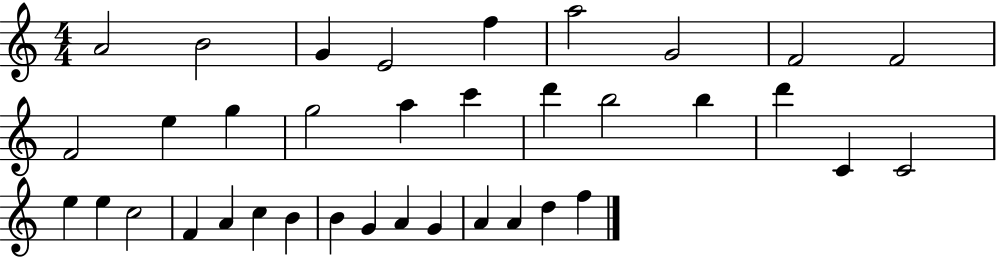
{
  \clef treble
  \numericTimeSignature
  \time 4/4
  \key c \major
  a'2 b'2 | g'4 e'2 f''4 | a''2 g'2 | f'2 f'2 | \break f'2 e''4 g''4 | g''2 a''4 c'''4 | d'''4 b''2 b''4 | d'''4 c'4 c'2 | \break e''4 e''4 c''2 | f'4 a'4 c''4 b'4 | b'4 g'4 a'4 g'4 | a'4 a'4 d''4 f''4 | \break \bar "|."
}